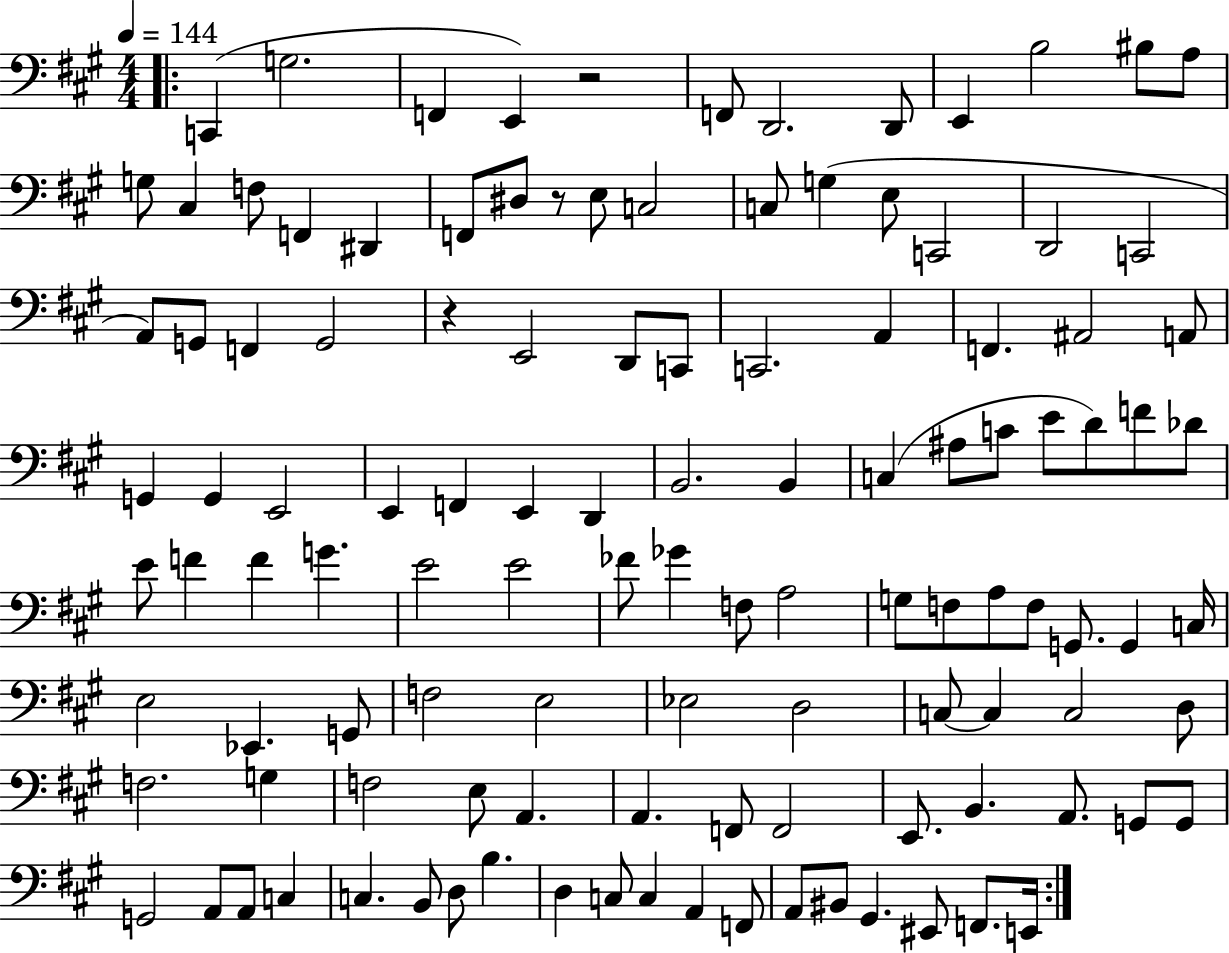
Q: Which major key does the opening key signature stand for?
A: A major